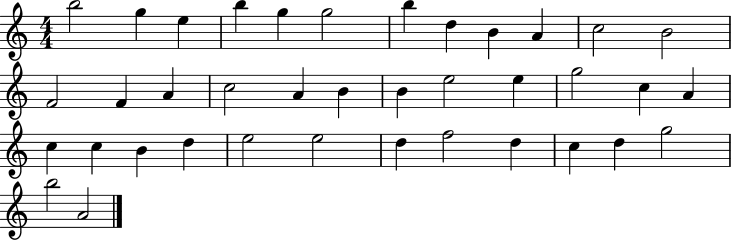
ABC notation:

X:1
T:
M:4/4
L:1/8
K:C
b4 g2 e2 | b2 g2 g4 | b2 d2 B2 A2 | c4 B4 |
F4 F2 A2 | c4 A2 B2 | B2 e4 e2 | g4 c2 A2 |
c2 c2 B2 d2 | e4 e4 | d2 f4 d2 | c2 d2 g4 |
b4 A4 |]